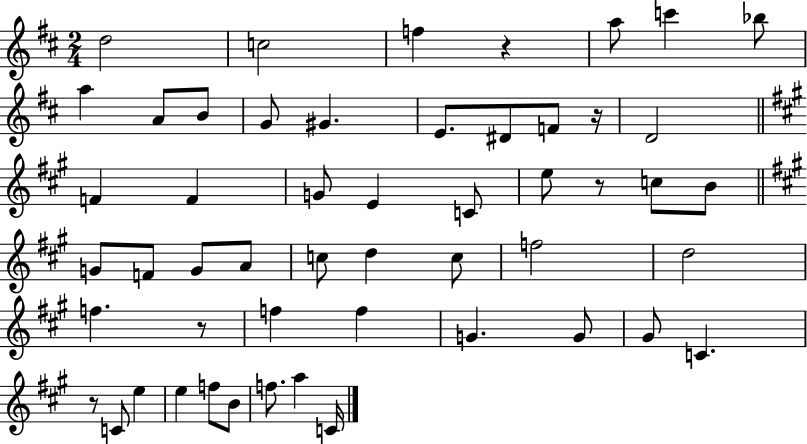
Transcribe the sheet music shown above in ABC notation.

X:1
T:
M:2/4
L:1/8
K:D
d4 | =c4 | =f2 z2 | a =c'2 _b |
a2 A B | G ^G3 | E3/2 ^D =F z/2 | D4 ||
K:A
=F2 =F2 | =G E2 =C | e z =c B ||
K:A
=G =F =G A | =c d2 =c | =f4 | d4 |
=f3 z | =f2 =f2 | =G3 =G | G =C3 |
z =C e2 | e2 =f B | =f3/2 a2 =C/2 |]